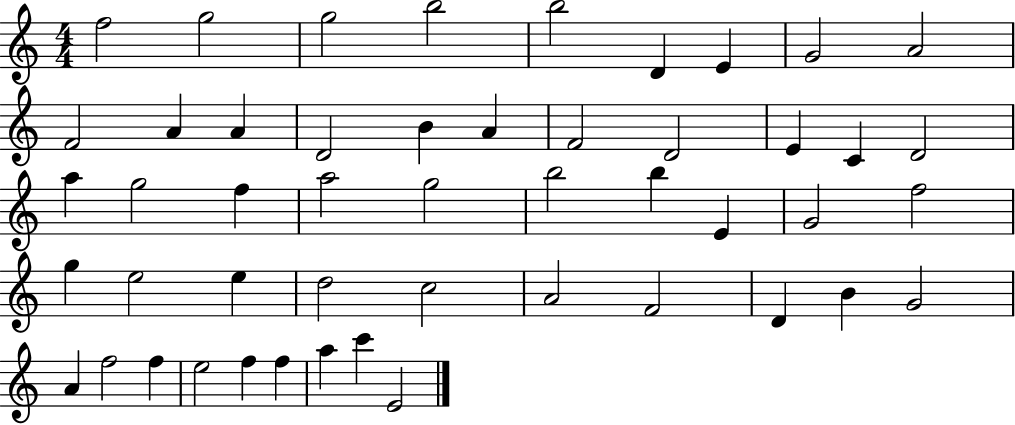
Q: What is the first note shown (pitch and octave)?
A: F5